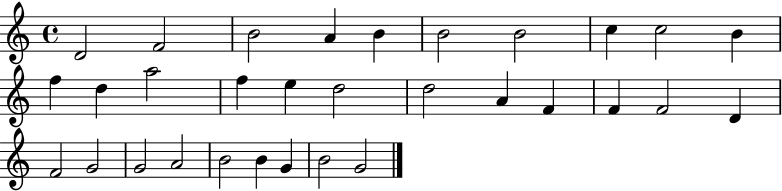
{
  \clef treble
  \time 4/4
  \defaultTimeSignature
  \key c \major
  d'2 f'2 | b'2 a'4 b'4 | b'2 b'2 | c''4 c''2 b'4 | \break f''4 d''4 a''2 | f''4 e''4 d''2 | d''2 a'4 f'4 | f'4 f'2 d'4 | \break f'2 g'2 | g'2 a'2 | b'2 b'4 g'4 | b'2 g'2 | \break \bar "|."
}